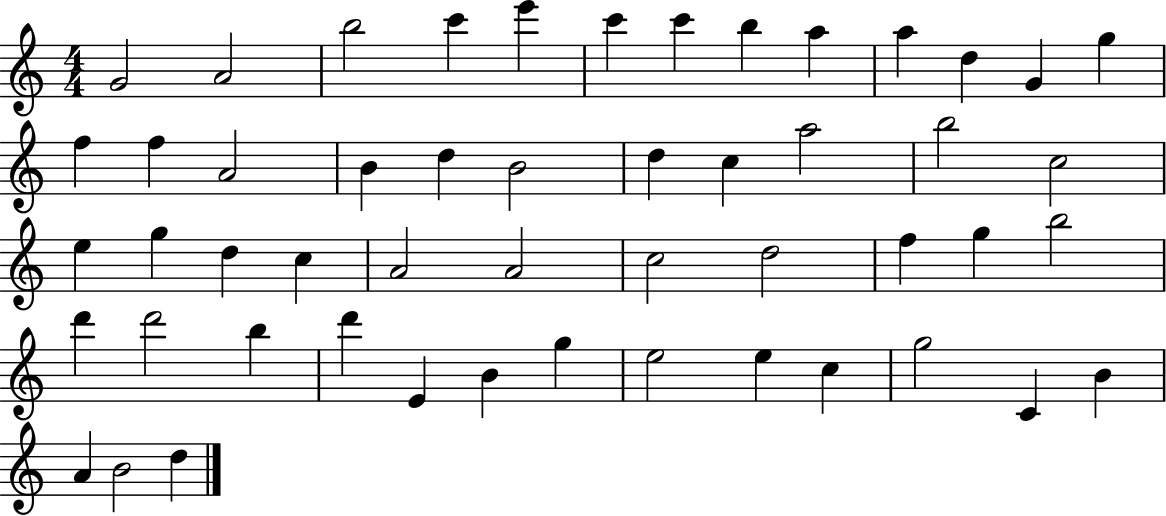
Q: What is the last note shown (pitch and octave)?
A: D5